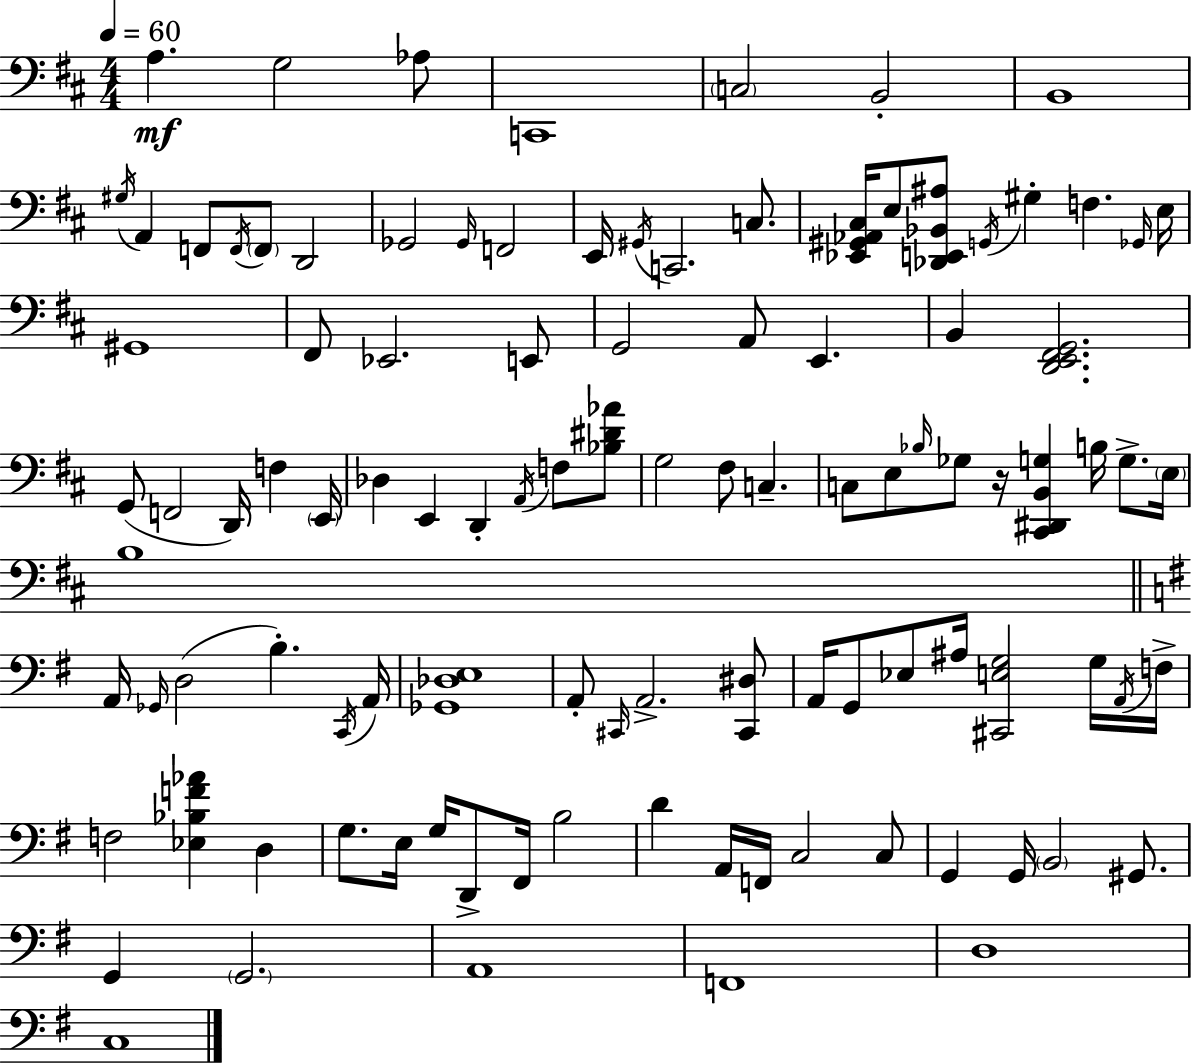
A3/q. G3/h Ab3/e C2/w C3/h B2/h B2/w {G#3/s} A2/q F2/e {F2/s} F2/e D2/h Gb2/h {Gb2/s} F2/h E2/s {G#2/s} C2/h. C3/e. [Eb2,G#2,Ab2,C#3]/s E3/e [Db2,E2,Bb2,A#3]/e {G2/s} G#3/q F3/q. {Gb2/s} E3/s G#2/w F#2/e Eb2/h. E2/e G2/h A2/e E2/q. B2/q [D2,E2,F#2,G2]/h. G2/e F2/h D2/s F3/q E2/s Db3/q E2/q D2/q {A2/s} F3/e [Bb3,D#4,Ab4]/e G3/h F#3/e C3/q. C3/e E3/e {Bb3/s} Gb3/e R/s [C#2,D#2,B2,G3]/q B3/s G3/e. E3/s B3/w A2/s {Gb2/s} D3/h B3/q. {C2/s} A2/s [Gb2,Db3,E3]/w A2/e {C#2/s} A2/h. [C#2,D#3]/e A2/s G2/e Eb3/e A#3/s [C#2,E3,G3]/h G3/s {A2/s} F3/s F3/h [Eb3,Bb3,F4,Ab4]/q D3/q G3/e. E3/s G3/s D2/e F#2/s B3/h D4/q A2/s F2/s C3/h C3/e G2/q G2/s B2/h G#2/e. G2/q G2/h. A2/w F2/w D3/w C3/w